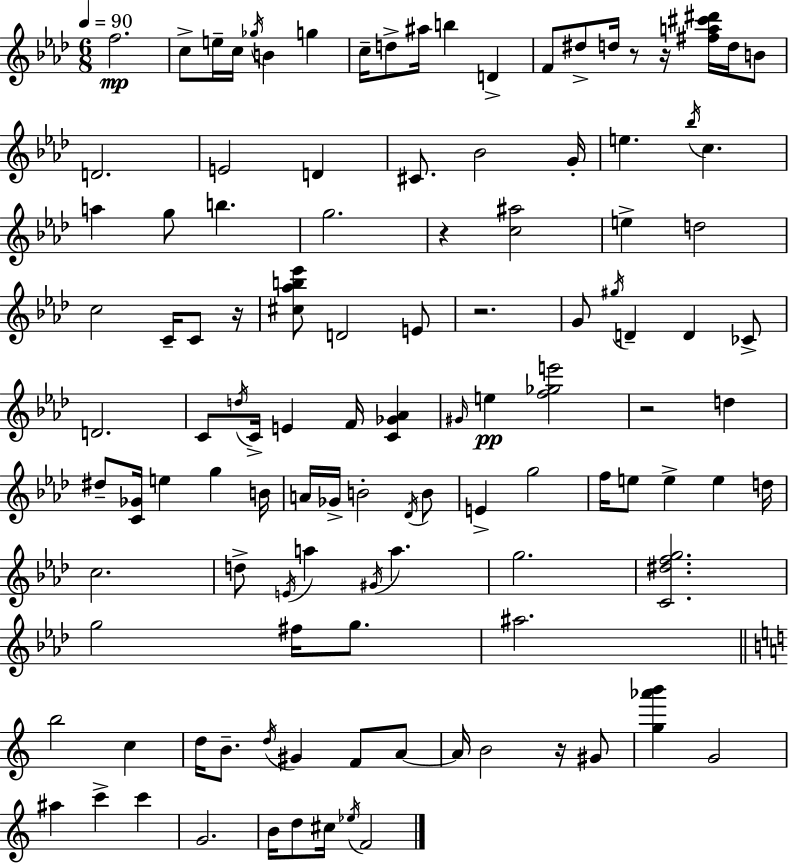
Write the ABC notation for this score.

X:1
T:
M:6/8
L:1/8
Q:1/4=90
K:Ab
!mp!f6 | !accent!c !tenuto!=e/2 c/2 {/_g/2} =B2 =g2 | !tenuto!c/2 !accent!=d ^a/2 =b2 !accent!=D2 | F !accent!^d =d/2 z z/2 [^f=a^c'^d']/2 =d/2 =B |
=D6 | =E4 =D2 | ^C3/2 B4 .G/2 | =e3 {/b/2} c3 |
=a2 g =b3 | g6 | z2 [c^a]4 | !accent!=e2 =d4 |
c4 !tenuto!C/2 C z/2 | [^ca=be'] =D4 =E | z6 | G {/^g/2} !tenuto!=D2 =D2 !accent!_C |
=D6 | C {/=d/2} !accent!C/2 =E2 F/2 [C_GA]2 | {^G/2} !pp!=e2 [f_g=e']4 | z4 =d2 |
!tenuto!^d [C_G]/2 =e2 =g2 =B/2 | =A/2 !accent!_G/2 .=B4 {/D/2} =B | !accent!=E2 g4 | f/2 =e !accent!=e2 =e2 =d/2 |
c6 | !accent!=d {/=E/2} =a2 {/^G/2} =a3 | g6 | [C^dfg]6 |
g4 ^f/2 g3/2 | ^a6 ||
K:C
b4 c2 | d/2 !tenuto!B3/2 {/d/2} ^G2 F A- | A/2 B4 z/2 ^G | [g_a'b']2 G4 |
^a2 !accent!c'2 c'2 | G6 | B/2 d ^c/2 {/_e/2} F4 |]